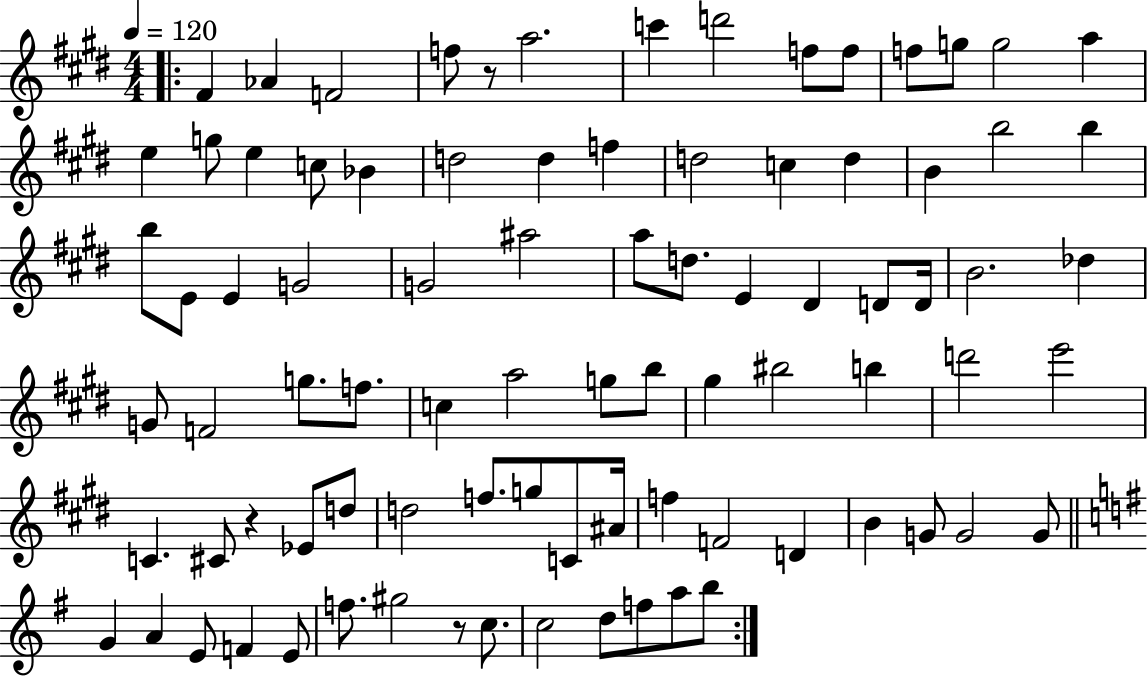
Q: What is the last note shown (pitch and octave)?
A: B5